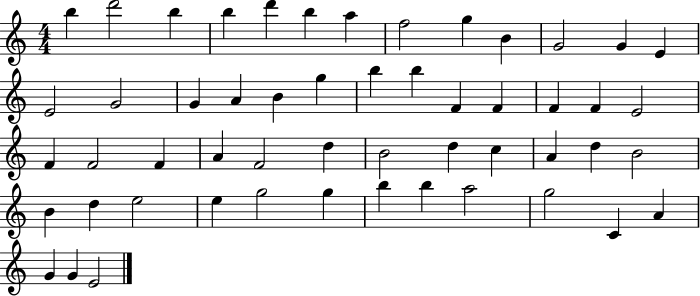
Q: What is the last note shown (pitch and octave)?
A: E4